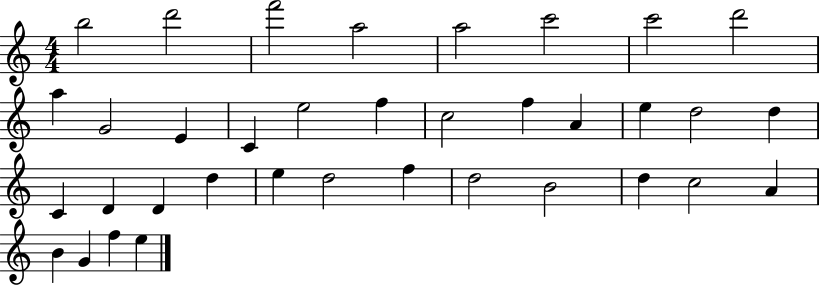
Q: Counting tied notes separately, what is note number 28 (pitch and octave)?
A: D5